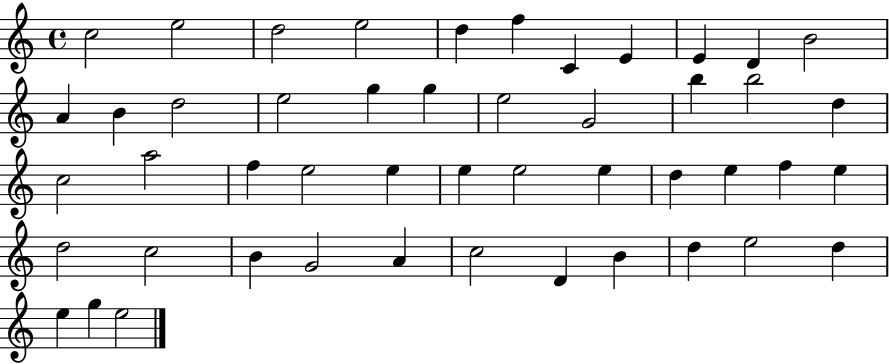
X:1
T:
M:C
L:1/8
K:C
c4 e4 | d4 e4 | d2 f2 C2 E2 | E2 D2 B4 |
A2 B2 d4 | e4 g2 g2 | e4 G4 | b2 b4 d2 |
c4 a4 | f2 e4 e2 | e2 e4 e2 | d2 e2 f2 e2 |
d4 c4 | B2 G4 A2 | c4 D2 B2 | d2 e4 d2 |
e2 g2 e4 |]